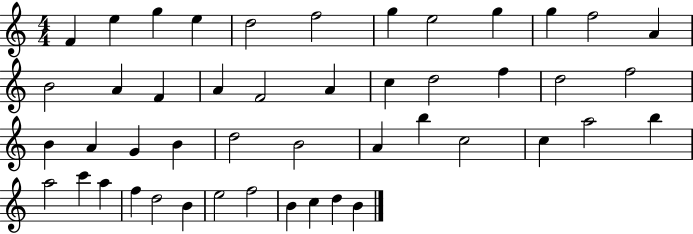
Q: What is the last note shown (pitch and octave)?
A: B4